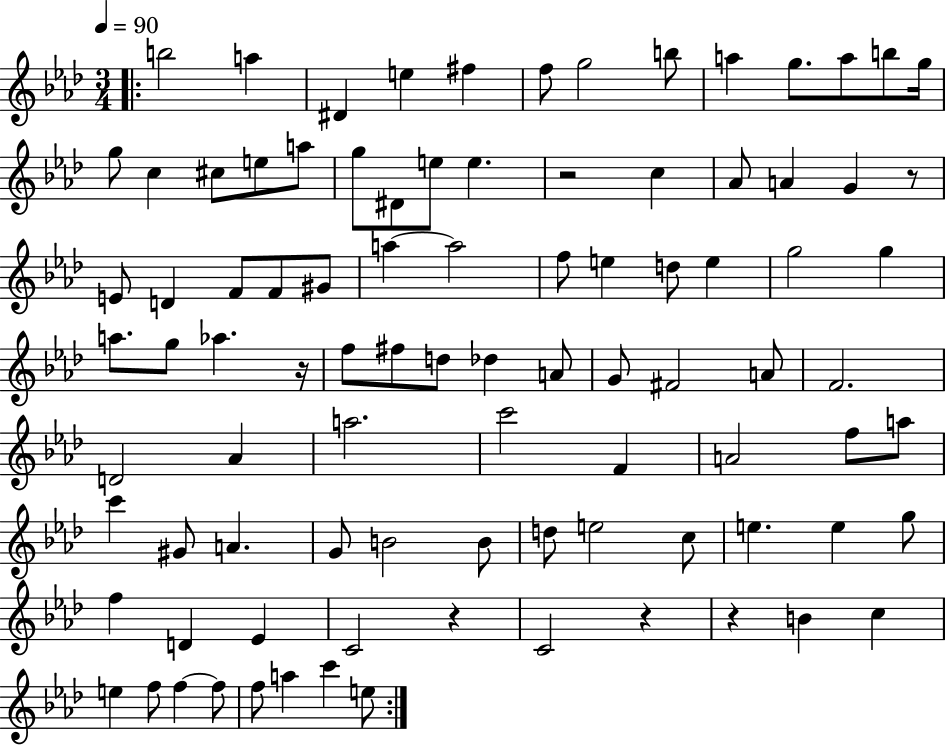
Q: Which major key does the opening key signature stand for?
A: Ab major